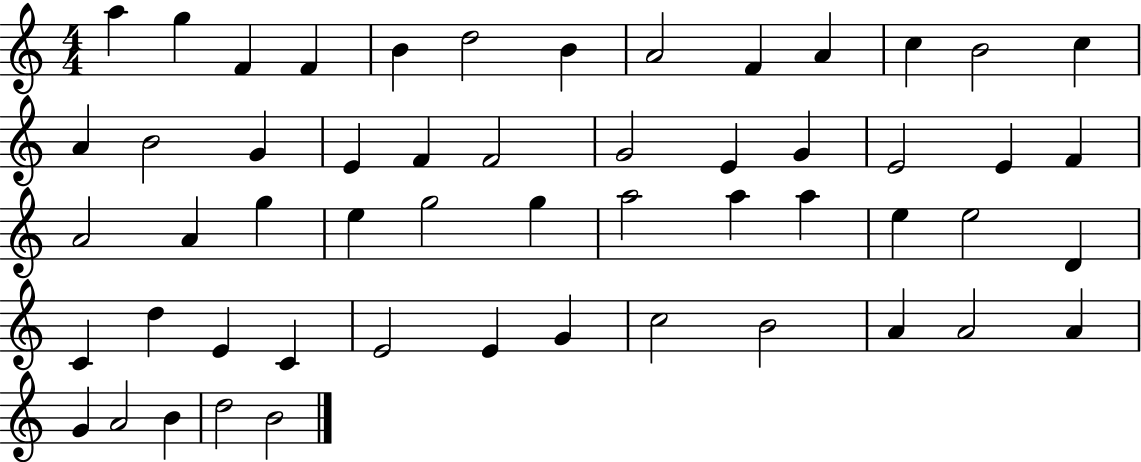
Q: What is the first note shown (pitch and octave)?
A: A5